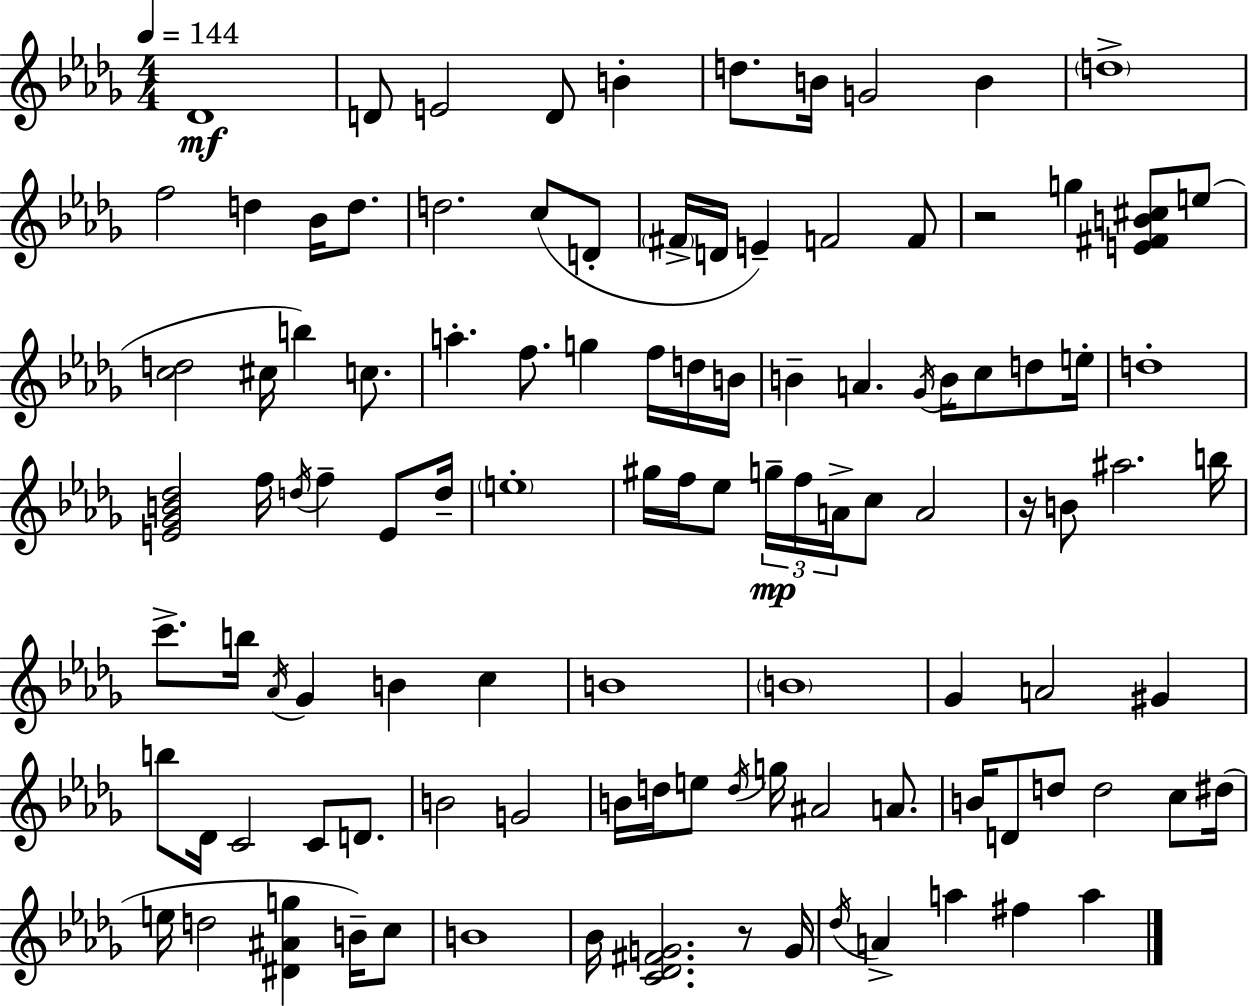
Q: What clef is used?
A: treble